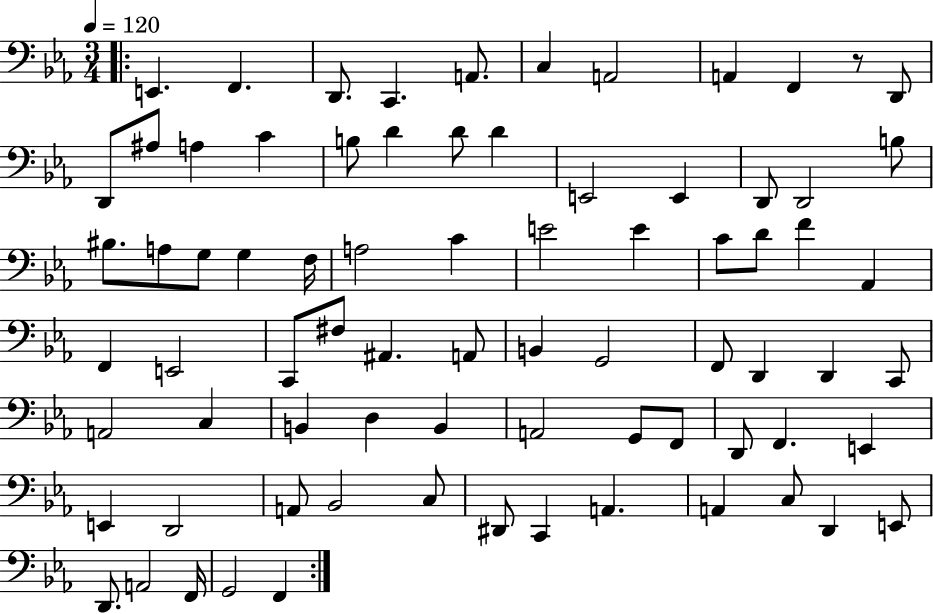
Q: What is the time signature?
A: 3/4